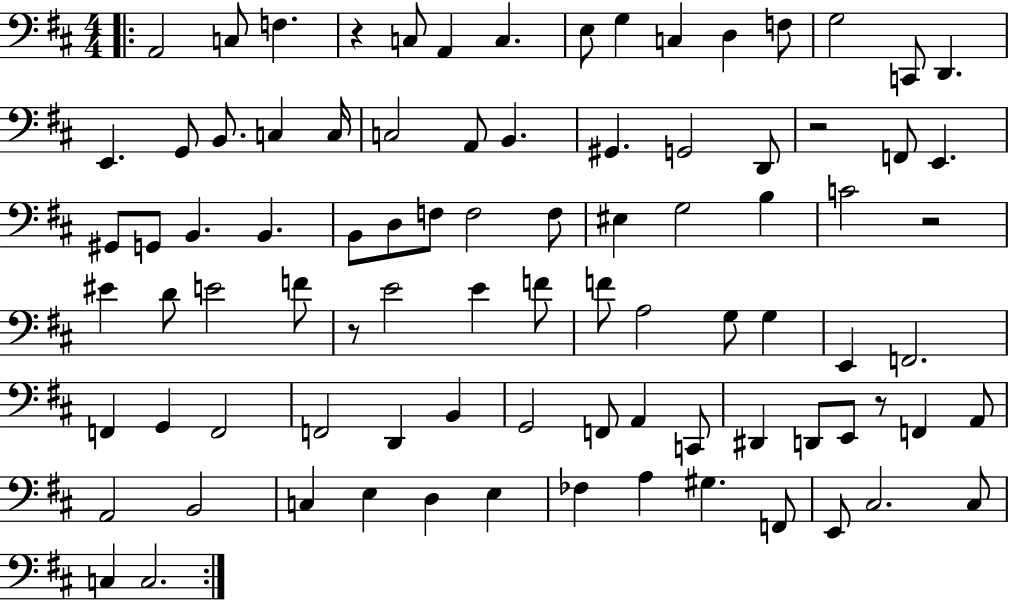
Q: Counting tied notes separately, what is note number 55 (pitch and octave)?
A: G2